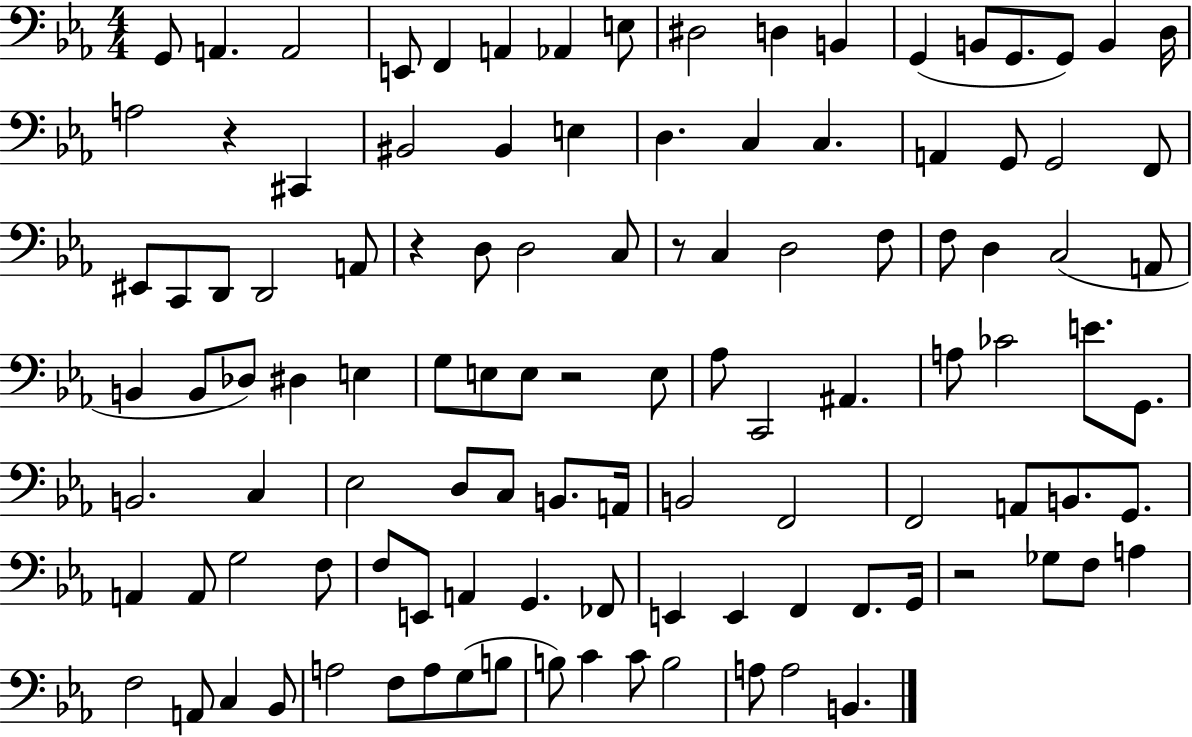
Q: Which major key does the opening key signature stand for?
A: Eb major